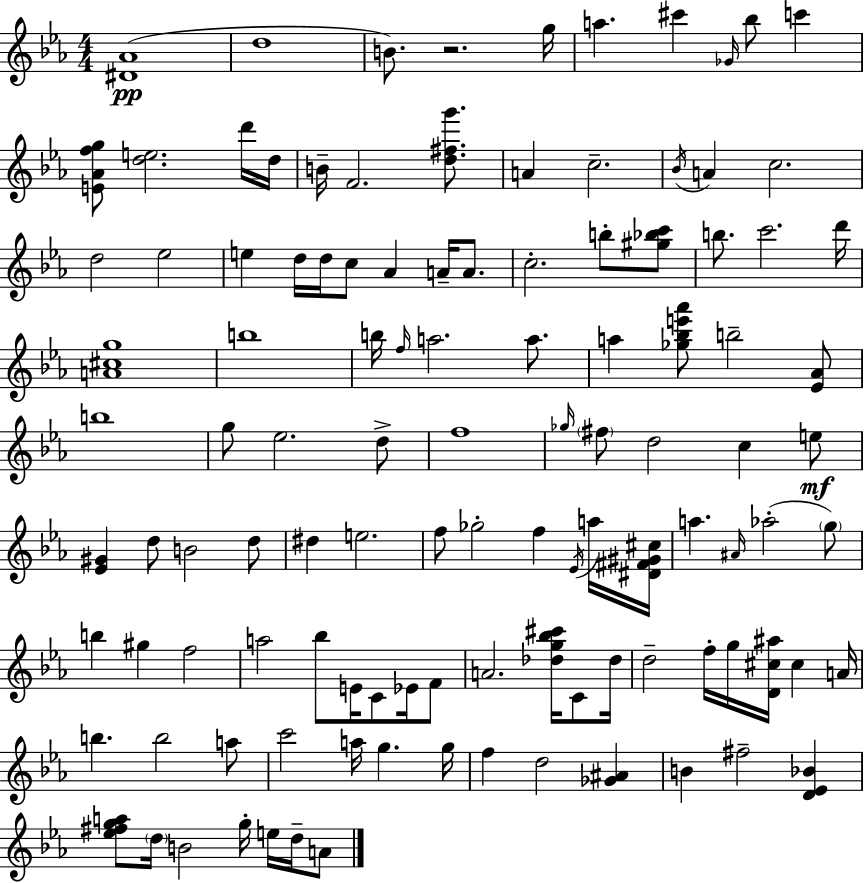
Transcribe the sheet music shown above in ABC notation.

X:1
T:
M:4/4
L:1/8
K:Cm
(!pp![^DA]8 | d8 | =B3/2) z6 g/2 | =a3 ^c'2 {_G/2} b =c'2 |
[=EAfg] [d=e]6 d'/2 d/2 | !tenuto!=B/2 F6 [d^fg']3/2 | =A2 !tenuto!c6 | {/B/2} =A2 c6 |
d4 e4 | =e2 d/2 d/2 c A2 !tenuto!=A/2 =A3/2 | .c6 .=b [^g_bc'] | =b3/2 c'6 d'/2 |
[=A^cg]8 | =b8 | =b/2 {f/2} =a6 =a3/2 | =a2 [_gb=e'_a'] !tenuto!=b4 [_E_A] |
=b8 | g e6 !accent!d | f8 | {_g/2} ^f d4 c2 !mf!=e |
[E^G]2 d =B4 d | ^d2 =e6 | f ._g4 f2 {/E/2} =a/2 [^D^F^G^c]/2 | =a3 {^A/2} (._a4 g) |
=b2 ^g2 f4 | =a4 b =E/2 C _E/2 F | =A6 [_dgb^c']/2 =C _d/2 | !tenuto!d4 .f/2 g/2 [D^c^a]/2 ^c2 =A/2 |
=b3 =b4 =a | c'4 =a/2 g3 g/2 | f2 d4 [_G^A]2 | =B2 !tenuto!^f4 [DE_B]2 |
[e^fg=a] d/2 =B4 .g/2 =e/2 !tenuto!d/2 =A |]